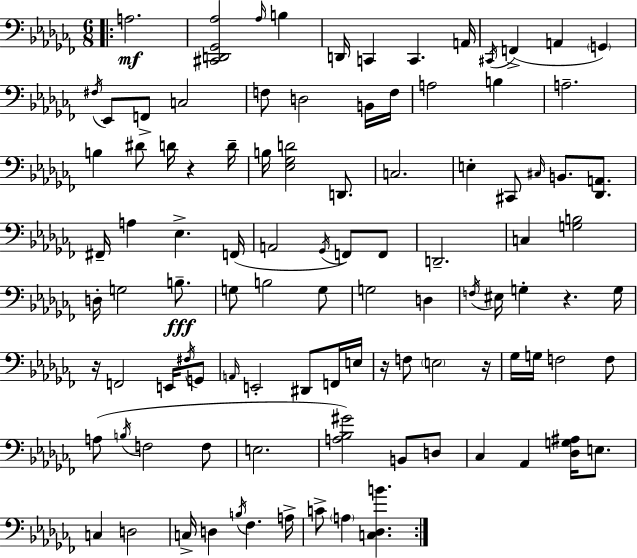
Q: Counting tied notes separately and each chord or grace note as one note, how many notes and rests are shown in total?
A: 101